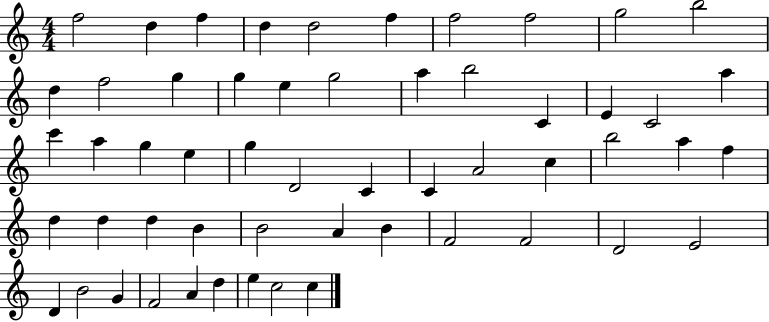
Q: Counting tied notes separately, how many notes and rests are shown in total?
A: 55